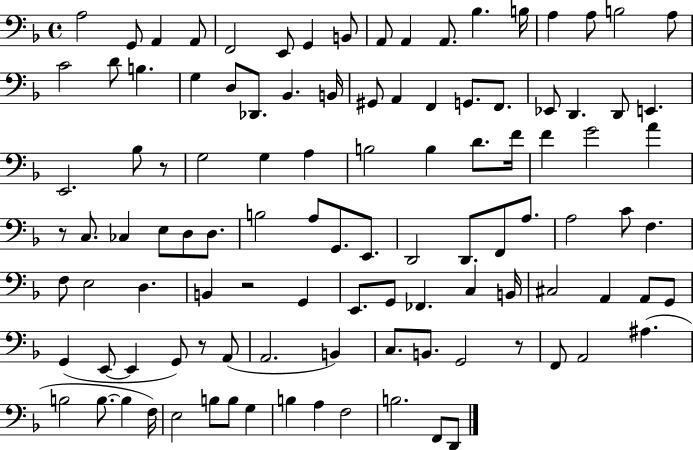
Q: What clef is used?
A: bass